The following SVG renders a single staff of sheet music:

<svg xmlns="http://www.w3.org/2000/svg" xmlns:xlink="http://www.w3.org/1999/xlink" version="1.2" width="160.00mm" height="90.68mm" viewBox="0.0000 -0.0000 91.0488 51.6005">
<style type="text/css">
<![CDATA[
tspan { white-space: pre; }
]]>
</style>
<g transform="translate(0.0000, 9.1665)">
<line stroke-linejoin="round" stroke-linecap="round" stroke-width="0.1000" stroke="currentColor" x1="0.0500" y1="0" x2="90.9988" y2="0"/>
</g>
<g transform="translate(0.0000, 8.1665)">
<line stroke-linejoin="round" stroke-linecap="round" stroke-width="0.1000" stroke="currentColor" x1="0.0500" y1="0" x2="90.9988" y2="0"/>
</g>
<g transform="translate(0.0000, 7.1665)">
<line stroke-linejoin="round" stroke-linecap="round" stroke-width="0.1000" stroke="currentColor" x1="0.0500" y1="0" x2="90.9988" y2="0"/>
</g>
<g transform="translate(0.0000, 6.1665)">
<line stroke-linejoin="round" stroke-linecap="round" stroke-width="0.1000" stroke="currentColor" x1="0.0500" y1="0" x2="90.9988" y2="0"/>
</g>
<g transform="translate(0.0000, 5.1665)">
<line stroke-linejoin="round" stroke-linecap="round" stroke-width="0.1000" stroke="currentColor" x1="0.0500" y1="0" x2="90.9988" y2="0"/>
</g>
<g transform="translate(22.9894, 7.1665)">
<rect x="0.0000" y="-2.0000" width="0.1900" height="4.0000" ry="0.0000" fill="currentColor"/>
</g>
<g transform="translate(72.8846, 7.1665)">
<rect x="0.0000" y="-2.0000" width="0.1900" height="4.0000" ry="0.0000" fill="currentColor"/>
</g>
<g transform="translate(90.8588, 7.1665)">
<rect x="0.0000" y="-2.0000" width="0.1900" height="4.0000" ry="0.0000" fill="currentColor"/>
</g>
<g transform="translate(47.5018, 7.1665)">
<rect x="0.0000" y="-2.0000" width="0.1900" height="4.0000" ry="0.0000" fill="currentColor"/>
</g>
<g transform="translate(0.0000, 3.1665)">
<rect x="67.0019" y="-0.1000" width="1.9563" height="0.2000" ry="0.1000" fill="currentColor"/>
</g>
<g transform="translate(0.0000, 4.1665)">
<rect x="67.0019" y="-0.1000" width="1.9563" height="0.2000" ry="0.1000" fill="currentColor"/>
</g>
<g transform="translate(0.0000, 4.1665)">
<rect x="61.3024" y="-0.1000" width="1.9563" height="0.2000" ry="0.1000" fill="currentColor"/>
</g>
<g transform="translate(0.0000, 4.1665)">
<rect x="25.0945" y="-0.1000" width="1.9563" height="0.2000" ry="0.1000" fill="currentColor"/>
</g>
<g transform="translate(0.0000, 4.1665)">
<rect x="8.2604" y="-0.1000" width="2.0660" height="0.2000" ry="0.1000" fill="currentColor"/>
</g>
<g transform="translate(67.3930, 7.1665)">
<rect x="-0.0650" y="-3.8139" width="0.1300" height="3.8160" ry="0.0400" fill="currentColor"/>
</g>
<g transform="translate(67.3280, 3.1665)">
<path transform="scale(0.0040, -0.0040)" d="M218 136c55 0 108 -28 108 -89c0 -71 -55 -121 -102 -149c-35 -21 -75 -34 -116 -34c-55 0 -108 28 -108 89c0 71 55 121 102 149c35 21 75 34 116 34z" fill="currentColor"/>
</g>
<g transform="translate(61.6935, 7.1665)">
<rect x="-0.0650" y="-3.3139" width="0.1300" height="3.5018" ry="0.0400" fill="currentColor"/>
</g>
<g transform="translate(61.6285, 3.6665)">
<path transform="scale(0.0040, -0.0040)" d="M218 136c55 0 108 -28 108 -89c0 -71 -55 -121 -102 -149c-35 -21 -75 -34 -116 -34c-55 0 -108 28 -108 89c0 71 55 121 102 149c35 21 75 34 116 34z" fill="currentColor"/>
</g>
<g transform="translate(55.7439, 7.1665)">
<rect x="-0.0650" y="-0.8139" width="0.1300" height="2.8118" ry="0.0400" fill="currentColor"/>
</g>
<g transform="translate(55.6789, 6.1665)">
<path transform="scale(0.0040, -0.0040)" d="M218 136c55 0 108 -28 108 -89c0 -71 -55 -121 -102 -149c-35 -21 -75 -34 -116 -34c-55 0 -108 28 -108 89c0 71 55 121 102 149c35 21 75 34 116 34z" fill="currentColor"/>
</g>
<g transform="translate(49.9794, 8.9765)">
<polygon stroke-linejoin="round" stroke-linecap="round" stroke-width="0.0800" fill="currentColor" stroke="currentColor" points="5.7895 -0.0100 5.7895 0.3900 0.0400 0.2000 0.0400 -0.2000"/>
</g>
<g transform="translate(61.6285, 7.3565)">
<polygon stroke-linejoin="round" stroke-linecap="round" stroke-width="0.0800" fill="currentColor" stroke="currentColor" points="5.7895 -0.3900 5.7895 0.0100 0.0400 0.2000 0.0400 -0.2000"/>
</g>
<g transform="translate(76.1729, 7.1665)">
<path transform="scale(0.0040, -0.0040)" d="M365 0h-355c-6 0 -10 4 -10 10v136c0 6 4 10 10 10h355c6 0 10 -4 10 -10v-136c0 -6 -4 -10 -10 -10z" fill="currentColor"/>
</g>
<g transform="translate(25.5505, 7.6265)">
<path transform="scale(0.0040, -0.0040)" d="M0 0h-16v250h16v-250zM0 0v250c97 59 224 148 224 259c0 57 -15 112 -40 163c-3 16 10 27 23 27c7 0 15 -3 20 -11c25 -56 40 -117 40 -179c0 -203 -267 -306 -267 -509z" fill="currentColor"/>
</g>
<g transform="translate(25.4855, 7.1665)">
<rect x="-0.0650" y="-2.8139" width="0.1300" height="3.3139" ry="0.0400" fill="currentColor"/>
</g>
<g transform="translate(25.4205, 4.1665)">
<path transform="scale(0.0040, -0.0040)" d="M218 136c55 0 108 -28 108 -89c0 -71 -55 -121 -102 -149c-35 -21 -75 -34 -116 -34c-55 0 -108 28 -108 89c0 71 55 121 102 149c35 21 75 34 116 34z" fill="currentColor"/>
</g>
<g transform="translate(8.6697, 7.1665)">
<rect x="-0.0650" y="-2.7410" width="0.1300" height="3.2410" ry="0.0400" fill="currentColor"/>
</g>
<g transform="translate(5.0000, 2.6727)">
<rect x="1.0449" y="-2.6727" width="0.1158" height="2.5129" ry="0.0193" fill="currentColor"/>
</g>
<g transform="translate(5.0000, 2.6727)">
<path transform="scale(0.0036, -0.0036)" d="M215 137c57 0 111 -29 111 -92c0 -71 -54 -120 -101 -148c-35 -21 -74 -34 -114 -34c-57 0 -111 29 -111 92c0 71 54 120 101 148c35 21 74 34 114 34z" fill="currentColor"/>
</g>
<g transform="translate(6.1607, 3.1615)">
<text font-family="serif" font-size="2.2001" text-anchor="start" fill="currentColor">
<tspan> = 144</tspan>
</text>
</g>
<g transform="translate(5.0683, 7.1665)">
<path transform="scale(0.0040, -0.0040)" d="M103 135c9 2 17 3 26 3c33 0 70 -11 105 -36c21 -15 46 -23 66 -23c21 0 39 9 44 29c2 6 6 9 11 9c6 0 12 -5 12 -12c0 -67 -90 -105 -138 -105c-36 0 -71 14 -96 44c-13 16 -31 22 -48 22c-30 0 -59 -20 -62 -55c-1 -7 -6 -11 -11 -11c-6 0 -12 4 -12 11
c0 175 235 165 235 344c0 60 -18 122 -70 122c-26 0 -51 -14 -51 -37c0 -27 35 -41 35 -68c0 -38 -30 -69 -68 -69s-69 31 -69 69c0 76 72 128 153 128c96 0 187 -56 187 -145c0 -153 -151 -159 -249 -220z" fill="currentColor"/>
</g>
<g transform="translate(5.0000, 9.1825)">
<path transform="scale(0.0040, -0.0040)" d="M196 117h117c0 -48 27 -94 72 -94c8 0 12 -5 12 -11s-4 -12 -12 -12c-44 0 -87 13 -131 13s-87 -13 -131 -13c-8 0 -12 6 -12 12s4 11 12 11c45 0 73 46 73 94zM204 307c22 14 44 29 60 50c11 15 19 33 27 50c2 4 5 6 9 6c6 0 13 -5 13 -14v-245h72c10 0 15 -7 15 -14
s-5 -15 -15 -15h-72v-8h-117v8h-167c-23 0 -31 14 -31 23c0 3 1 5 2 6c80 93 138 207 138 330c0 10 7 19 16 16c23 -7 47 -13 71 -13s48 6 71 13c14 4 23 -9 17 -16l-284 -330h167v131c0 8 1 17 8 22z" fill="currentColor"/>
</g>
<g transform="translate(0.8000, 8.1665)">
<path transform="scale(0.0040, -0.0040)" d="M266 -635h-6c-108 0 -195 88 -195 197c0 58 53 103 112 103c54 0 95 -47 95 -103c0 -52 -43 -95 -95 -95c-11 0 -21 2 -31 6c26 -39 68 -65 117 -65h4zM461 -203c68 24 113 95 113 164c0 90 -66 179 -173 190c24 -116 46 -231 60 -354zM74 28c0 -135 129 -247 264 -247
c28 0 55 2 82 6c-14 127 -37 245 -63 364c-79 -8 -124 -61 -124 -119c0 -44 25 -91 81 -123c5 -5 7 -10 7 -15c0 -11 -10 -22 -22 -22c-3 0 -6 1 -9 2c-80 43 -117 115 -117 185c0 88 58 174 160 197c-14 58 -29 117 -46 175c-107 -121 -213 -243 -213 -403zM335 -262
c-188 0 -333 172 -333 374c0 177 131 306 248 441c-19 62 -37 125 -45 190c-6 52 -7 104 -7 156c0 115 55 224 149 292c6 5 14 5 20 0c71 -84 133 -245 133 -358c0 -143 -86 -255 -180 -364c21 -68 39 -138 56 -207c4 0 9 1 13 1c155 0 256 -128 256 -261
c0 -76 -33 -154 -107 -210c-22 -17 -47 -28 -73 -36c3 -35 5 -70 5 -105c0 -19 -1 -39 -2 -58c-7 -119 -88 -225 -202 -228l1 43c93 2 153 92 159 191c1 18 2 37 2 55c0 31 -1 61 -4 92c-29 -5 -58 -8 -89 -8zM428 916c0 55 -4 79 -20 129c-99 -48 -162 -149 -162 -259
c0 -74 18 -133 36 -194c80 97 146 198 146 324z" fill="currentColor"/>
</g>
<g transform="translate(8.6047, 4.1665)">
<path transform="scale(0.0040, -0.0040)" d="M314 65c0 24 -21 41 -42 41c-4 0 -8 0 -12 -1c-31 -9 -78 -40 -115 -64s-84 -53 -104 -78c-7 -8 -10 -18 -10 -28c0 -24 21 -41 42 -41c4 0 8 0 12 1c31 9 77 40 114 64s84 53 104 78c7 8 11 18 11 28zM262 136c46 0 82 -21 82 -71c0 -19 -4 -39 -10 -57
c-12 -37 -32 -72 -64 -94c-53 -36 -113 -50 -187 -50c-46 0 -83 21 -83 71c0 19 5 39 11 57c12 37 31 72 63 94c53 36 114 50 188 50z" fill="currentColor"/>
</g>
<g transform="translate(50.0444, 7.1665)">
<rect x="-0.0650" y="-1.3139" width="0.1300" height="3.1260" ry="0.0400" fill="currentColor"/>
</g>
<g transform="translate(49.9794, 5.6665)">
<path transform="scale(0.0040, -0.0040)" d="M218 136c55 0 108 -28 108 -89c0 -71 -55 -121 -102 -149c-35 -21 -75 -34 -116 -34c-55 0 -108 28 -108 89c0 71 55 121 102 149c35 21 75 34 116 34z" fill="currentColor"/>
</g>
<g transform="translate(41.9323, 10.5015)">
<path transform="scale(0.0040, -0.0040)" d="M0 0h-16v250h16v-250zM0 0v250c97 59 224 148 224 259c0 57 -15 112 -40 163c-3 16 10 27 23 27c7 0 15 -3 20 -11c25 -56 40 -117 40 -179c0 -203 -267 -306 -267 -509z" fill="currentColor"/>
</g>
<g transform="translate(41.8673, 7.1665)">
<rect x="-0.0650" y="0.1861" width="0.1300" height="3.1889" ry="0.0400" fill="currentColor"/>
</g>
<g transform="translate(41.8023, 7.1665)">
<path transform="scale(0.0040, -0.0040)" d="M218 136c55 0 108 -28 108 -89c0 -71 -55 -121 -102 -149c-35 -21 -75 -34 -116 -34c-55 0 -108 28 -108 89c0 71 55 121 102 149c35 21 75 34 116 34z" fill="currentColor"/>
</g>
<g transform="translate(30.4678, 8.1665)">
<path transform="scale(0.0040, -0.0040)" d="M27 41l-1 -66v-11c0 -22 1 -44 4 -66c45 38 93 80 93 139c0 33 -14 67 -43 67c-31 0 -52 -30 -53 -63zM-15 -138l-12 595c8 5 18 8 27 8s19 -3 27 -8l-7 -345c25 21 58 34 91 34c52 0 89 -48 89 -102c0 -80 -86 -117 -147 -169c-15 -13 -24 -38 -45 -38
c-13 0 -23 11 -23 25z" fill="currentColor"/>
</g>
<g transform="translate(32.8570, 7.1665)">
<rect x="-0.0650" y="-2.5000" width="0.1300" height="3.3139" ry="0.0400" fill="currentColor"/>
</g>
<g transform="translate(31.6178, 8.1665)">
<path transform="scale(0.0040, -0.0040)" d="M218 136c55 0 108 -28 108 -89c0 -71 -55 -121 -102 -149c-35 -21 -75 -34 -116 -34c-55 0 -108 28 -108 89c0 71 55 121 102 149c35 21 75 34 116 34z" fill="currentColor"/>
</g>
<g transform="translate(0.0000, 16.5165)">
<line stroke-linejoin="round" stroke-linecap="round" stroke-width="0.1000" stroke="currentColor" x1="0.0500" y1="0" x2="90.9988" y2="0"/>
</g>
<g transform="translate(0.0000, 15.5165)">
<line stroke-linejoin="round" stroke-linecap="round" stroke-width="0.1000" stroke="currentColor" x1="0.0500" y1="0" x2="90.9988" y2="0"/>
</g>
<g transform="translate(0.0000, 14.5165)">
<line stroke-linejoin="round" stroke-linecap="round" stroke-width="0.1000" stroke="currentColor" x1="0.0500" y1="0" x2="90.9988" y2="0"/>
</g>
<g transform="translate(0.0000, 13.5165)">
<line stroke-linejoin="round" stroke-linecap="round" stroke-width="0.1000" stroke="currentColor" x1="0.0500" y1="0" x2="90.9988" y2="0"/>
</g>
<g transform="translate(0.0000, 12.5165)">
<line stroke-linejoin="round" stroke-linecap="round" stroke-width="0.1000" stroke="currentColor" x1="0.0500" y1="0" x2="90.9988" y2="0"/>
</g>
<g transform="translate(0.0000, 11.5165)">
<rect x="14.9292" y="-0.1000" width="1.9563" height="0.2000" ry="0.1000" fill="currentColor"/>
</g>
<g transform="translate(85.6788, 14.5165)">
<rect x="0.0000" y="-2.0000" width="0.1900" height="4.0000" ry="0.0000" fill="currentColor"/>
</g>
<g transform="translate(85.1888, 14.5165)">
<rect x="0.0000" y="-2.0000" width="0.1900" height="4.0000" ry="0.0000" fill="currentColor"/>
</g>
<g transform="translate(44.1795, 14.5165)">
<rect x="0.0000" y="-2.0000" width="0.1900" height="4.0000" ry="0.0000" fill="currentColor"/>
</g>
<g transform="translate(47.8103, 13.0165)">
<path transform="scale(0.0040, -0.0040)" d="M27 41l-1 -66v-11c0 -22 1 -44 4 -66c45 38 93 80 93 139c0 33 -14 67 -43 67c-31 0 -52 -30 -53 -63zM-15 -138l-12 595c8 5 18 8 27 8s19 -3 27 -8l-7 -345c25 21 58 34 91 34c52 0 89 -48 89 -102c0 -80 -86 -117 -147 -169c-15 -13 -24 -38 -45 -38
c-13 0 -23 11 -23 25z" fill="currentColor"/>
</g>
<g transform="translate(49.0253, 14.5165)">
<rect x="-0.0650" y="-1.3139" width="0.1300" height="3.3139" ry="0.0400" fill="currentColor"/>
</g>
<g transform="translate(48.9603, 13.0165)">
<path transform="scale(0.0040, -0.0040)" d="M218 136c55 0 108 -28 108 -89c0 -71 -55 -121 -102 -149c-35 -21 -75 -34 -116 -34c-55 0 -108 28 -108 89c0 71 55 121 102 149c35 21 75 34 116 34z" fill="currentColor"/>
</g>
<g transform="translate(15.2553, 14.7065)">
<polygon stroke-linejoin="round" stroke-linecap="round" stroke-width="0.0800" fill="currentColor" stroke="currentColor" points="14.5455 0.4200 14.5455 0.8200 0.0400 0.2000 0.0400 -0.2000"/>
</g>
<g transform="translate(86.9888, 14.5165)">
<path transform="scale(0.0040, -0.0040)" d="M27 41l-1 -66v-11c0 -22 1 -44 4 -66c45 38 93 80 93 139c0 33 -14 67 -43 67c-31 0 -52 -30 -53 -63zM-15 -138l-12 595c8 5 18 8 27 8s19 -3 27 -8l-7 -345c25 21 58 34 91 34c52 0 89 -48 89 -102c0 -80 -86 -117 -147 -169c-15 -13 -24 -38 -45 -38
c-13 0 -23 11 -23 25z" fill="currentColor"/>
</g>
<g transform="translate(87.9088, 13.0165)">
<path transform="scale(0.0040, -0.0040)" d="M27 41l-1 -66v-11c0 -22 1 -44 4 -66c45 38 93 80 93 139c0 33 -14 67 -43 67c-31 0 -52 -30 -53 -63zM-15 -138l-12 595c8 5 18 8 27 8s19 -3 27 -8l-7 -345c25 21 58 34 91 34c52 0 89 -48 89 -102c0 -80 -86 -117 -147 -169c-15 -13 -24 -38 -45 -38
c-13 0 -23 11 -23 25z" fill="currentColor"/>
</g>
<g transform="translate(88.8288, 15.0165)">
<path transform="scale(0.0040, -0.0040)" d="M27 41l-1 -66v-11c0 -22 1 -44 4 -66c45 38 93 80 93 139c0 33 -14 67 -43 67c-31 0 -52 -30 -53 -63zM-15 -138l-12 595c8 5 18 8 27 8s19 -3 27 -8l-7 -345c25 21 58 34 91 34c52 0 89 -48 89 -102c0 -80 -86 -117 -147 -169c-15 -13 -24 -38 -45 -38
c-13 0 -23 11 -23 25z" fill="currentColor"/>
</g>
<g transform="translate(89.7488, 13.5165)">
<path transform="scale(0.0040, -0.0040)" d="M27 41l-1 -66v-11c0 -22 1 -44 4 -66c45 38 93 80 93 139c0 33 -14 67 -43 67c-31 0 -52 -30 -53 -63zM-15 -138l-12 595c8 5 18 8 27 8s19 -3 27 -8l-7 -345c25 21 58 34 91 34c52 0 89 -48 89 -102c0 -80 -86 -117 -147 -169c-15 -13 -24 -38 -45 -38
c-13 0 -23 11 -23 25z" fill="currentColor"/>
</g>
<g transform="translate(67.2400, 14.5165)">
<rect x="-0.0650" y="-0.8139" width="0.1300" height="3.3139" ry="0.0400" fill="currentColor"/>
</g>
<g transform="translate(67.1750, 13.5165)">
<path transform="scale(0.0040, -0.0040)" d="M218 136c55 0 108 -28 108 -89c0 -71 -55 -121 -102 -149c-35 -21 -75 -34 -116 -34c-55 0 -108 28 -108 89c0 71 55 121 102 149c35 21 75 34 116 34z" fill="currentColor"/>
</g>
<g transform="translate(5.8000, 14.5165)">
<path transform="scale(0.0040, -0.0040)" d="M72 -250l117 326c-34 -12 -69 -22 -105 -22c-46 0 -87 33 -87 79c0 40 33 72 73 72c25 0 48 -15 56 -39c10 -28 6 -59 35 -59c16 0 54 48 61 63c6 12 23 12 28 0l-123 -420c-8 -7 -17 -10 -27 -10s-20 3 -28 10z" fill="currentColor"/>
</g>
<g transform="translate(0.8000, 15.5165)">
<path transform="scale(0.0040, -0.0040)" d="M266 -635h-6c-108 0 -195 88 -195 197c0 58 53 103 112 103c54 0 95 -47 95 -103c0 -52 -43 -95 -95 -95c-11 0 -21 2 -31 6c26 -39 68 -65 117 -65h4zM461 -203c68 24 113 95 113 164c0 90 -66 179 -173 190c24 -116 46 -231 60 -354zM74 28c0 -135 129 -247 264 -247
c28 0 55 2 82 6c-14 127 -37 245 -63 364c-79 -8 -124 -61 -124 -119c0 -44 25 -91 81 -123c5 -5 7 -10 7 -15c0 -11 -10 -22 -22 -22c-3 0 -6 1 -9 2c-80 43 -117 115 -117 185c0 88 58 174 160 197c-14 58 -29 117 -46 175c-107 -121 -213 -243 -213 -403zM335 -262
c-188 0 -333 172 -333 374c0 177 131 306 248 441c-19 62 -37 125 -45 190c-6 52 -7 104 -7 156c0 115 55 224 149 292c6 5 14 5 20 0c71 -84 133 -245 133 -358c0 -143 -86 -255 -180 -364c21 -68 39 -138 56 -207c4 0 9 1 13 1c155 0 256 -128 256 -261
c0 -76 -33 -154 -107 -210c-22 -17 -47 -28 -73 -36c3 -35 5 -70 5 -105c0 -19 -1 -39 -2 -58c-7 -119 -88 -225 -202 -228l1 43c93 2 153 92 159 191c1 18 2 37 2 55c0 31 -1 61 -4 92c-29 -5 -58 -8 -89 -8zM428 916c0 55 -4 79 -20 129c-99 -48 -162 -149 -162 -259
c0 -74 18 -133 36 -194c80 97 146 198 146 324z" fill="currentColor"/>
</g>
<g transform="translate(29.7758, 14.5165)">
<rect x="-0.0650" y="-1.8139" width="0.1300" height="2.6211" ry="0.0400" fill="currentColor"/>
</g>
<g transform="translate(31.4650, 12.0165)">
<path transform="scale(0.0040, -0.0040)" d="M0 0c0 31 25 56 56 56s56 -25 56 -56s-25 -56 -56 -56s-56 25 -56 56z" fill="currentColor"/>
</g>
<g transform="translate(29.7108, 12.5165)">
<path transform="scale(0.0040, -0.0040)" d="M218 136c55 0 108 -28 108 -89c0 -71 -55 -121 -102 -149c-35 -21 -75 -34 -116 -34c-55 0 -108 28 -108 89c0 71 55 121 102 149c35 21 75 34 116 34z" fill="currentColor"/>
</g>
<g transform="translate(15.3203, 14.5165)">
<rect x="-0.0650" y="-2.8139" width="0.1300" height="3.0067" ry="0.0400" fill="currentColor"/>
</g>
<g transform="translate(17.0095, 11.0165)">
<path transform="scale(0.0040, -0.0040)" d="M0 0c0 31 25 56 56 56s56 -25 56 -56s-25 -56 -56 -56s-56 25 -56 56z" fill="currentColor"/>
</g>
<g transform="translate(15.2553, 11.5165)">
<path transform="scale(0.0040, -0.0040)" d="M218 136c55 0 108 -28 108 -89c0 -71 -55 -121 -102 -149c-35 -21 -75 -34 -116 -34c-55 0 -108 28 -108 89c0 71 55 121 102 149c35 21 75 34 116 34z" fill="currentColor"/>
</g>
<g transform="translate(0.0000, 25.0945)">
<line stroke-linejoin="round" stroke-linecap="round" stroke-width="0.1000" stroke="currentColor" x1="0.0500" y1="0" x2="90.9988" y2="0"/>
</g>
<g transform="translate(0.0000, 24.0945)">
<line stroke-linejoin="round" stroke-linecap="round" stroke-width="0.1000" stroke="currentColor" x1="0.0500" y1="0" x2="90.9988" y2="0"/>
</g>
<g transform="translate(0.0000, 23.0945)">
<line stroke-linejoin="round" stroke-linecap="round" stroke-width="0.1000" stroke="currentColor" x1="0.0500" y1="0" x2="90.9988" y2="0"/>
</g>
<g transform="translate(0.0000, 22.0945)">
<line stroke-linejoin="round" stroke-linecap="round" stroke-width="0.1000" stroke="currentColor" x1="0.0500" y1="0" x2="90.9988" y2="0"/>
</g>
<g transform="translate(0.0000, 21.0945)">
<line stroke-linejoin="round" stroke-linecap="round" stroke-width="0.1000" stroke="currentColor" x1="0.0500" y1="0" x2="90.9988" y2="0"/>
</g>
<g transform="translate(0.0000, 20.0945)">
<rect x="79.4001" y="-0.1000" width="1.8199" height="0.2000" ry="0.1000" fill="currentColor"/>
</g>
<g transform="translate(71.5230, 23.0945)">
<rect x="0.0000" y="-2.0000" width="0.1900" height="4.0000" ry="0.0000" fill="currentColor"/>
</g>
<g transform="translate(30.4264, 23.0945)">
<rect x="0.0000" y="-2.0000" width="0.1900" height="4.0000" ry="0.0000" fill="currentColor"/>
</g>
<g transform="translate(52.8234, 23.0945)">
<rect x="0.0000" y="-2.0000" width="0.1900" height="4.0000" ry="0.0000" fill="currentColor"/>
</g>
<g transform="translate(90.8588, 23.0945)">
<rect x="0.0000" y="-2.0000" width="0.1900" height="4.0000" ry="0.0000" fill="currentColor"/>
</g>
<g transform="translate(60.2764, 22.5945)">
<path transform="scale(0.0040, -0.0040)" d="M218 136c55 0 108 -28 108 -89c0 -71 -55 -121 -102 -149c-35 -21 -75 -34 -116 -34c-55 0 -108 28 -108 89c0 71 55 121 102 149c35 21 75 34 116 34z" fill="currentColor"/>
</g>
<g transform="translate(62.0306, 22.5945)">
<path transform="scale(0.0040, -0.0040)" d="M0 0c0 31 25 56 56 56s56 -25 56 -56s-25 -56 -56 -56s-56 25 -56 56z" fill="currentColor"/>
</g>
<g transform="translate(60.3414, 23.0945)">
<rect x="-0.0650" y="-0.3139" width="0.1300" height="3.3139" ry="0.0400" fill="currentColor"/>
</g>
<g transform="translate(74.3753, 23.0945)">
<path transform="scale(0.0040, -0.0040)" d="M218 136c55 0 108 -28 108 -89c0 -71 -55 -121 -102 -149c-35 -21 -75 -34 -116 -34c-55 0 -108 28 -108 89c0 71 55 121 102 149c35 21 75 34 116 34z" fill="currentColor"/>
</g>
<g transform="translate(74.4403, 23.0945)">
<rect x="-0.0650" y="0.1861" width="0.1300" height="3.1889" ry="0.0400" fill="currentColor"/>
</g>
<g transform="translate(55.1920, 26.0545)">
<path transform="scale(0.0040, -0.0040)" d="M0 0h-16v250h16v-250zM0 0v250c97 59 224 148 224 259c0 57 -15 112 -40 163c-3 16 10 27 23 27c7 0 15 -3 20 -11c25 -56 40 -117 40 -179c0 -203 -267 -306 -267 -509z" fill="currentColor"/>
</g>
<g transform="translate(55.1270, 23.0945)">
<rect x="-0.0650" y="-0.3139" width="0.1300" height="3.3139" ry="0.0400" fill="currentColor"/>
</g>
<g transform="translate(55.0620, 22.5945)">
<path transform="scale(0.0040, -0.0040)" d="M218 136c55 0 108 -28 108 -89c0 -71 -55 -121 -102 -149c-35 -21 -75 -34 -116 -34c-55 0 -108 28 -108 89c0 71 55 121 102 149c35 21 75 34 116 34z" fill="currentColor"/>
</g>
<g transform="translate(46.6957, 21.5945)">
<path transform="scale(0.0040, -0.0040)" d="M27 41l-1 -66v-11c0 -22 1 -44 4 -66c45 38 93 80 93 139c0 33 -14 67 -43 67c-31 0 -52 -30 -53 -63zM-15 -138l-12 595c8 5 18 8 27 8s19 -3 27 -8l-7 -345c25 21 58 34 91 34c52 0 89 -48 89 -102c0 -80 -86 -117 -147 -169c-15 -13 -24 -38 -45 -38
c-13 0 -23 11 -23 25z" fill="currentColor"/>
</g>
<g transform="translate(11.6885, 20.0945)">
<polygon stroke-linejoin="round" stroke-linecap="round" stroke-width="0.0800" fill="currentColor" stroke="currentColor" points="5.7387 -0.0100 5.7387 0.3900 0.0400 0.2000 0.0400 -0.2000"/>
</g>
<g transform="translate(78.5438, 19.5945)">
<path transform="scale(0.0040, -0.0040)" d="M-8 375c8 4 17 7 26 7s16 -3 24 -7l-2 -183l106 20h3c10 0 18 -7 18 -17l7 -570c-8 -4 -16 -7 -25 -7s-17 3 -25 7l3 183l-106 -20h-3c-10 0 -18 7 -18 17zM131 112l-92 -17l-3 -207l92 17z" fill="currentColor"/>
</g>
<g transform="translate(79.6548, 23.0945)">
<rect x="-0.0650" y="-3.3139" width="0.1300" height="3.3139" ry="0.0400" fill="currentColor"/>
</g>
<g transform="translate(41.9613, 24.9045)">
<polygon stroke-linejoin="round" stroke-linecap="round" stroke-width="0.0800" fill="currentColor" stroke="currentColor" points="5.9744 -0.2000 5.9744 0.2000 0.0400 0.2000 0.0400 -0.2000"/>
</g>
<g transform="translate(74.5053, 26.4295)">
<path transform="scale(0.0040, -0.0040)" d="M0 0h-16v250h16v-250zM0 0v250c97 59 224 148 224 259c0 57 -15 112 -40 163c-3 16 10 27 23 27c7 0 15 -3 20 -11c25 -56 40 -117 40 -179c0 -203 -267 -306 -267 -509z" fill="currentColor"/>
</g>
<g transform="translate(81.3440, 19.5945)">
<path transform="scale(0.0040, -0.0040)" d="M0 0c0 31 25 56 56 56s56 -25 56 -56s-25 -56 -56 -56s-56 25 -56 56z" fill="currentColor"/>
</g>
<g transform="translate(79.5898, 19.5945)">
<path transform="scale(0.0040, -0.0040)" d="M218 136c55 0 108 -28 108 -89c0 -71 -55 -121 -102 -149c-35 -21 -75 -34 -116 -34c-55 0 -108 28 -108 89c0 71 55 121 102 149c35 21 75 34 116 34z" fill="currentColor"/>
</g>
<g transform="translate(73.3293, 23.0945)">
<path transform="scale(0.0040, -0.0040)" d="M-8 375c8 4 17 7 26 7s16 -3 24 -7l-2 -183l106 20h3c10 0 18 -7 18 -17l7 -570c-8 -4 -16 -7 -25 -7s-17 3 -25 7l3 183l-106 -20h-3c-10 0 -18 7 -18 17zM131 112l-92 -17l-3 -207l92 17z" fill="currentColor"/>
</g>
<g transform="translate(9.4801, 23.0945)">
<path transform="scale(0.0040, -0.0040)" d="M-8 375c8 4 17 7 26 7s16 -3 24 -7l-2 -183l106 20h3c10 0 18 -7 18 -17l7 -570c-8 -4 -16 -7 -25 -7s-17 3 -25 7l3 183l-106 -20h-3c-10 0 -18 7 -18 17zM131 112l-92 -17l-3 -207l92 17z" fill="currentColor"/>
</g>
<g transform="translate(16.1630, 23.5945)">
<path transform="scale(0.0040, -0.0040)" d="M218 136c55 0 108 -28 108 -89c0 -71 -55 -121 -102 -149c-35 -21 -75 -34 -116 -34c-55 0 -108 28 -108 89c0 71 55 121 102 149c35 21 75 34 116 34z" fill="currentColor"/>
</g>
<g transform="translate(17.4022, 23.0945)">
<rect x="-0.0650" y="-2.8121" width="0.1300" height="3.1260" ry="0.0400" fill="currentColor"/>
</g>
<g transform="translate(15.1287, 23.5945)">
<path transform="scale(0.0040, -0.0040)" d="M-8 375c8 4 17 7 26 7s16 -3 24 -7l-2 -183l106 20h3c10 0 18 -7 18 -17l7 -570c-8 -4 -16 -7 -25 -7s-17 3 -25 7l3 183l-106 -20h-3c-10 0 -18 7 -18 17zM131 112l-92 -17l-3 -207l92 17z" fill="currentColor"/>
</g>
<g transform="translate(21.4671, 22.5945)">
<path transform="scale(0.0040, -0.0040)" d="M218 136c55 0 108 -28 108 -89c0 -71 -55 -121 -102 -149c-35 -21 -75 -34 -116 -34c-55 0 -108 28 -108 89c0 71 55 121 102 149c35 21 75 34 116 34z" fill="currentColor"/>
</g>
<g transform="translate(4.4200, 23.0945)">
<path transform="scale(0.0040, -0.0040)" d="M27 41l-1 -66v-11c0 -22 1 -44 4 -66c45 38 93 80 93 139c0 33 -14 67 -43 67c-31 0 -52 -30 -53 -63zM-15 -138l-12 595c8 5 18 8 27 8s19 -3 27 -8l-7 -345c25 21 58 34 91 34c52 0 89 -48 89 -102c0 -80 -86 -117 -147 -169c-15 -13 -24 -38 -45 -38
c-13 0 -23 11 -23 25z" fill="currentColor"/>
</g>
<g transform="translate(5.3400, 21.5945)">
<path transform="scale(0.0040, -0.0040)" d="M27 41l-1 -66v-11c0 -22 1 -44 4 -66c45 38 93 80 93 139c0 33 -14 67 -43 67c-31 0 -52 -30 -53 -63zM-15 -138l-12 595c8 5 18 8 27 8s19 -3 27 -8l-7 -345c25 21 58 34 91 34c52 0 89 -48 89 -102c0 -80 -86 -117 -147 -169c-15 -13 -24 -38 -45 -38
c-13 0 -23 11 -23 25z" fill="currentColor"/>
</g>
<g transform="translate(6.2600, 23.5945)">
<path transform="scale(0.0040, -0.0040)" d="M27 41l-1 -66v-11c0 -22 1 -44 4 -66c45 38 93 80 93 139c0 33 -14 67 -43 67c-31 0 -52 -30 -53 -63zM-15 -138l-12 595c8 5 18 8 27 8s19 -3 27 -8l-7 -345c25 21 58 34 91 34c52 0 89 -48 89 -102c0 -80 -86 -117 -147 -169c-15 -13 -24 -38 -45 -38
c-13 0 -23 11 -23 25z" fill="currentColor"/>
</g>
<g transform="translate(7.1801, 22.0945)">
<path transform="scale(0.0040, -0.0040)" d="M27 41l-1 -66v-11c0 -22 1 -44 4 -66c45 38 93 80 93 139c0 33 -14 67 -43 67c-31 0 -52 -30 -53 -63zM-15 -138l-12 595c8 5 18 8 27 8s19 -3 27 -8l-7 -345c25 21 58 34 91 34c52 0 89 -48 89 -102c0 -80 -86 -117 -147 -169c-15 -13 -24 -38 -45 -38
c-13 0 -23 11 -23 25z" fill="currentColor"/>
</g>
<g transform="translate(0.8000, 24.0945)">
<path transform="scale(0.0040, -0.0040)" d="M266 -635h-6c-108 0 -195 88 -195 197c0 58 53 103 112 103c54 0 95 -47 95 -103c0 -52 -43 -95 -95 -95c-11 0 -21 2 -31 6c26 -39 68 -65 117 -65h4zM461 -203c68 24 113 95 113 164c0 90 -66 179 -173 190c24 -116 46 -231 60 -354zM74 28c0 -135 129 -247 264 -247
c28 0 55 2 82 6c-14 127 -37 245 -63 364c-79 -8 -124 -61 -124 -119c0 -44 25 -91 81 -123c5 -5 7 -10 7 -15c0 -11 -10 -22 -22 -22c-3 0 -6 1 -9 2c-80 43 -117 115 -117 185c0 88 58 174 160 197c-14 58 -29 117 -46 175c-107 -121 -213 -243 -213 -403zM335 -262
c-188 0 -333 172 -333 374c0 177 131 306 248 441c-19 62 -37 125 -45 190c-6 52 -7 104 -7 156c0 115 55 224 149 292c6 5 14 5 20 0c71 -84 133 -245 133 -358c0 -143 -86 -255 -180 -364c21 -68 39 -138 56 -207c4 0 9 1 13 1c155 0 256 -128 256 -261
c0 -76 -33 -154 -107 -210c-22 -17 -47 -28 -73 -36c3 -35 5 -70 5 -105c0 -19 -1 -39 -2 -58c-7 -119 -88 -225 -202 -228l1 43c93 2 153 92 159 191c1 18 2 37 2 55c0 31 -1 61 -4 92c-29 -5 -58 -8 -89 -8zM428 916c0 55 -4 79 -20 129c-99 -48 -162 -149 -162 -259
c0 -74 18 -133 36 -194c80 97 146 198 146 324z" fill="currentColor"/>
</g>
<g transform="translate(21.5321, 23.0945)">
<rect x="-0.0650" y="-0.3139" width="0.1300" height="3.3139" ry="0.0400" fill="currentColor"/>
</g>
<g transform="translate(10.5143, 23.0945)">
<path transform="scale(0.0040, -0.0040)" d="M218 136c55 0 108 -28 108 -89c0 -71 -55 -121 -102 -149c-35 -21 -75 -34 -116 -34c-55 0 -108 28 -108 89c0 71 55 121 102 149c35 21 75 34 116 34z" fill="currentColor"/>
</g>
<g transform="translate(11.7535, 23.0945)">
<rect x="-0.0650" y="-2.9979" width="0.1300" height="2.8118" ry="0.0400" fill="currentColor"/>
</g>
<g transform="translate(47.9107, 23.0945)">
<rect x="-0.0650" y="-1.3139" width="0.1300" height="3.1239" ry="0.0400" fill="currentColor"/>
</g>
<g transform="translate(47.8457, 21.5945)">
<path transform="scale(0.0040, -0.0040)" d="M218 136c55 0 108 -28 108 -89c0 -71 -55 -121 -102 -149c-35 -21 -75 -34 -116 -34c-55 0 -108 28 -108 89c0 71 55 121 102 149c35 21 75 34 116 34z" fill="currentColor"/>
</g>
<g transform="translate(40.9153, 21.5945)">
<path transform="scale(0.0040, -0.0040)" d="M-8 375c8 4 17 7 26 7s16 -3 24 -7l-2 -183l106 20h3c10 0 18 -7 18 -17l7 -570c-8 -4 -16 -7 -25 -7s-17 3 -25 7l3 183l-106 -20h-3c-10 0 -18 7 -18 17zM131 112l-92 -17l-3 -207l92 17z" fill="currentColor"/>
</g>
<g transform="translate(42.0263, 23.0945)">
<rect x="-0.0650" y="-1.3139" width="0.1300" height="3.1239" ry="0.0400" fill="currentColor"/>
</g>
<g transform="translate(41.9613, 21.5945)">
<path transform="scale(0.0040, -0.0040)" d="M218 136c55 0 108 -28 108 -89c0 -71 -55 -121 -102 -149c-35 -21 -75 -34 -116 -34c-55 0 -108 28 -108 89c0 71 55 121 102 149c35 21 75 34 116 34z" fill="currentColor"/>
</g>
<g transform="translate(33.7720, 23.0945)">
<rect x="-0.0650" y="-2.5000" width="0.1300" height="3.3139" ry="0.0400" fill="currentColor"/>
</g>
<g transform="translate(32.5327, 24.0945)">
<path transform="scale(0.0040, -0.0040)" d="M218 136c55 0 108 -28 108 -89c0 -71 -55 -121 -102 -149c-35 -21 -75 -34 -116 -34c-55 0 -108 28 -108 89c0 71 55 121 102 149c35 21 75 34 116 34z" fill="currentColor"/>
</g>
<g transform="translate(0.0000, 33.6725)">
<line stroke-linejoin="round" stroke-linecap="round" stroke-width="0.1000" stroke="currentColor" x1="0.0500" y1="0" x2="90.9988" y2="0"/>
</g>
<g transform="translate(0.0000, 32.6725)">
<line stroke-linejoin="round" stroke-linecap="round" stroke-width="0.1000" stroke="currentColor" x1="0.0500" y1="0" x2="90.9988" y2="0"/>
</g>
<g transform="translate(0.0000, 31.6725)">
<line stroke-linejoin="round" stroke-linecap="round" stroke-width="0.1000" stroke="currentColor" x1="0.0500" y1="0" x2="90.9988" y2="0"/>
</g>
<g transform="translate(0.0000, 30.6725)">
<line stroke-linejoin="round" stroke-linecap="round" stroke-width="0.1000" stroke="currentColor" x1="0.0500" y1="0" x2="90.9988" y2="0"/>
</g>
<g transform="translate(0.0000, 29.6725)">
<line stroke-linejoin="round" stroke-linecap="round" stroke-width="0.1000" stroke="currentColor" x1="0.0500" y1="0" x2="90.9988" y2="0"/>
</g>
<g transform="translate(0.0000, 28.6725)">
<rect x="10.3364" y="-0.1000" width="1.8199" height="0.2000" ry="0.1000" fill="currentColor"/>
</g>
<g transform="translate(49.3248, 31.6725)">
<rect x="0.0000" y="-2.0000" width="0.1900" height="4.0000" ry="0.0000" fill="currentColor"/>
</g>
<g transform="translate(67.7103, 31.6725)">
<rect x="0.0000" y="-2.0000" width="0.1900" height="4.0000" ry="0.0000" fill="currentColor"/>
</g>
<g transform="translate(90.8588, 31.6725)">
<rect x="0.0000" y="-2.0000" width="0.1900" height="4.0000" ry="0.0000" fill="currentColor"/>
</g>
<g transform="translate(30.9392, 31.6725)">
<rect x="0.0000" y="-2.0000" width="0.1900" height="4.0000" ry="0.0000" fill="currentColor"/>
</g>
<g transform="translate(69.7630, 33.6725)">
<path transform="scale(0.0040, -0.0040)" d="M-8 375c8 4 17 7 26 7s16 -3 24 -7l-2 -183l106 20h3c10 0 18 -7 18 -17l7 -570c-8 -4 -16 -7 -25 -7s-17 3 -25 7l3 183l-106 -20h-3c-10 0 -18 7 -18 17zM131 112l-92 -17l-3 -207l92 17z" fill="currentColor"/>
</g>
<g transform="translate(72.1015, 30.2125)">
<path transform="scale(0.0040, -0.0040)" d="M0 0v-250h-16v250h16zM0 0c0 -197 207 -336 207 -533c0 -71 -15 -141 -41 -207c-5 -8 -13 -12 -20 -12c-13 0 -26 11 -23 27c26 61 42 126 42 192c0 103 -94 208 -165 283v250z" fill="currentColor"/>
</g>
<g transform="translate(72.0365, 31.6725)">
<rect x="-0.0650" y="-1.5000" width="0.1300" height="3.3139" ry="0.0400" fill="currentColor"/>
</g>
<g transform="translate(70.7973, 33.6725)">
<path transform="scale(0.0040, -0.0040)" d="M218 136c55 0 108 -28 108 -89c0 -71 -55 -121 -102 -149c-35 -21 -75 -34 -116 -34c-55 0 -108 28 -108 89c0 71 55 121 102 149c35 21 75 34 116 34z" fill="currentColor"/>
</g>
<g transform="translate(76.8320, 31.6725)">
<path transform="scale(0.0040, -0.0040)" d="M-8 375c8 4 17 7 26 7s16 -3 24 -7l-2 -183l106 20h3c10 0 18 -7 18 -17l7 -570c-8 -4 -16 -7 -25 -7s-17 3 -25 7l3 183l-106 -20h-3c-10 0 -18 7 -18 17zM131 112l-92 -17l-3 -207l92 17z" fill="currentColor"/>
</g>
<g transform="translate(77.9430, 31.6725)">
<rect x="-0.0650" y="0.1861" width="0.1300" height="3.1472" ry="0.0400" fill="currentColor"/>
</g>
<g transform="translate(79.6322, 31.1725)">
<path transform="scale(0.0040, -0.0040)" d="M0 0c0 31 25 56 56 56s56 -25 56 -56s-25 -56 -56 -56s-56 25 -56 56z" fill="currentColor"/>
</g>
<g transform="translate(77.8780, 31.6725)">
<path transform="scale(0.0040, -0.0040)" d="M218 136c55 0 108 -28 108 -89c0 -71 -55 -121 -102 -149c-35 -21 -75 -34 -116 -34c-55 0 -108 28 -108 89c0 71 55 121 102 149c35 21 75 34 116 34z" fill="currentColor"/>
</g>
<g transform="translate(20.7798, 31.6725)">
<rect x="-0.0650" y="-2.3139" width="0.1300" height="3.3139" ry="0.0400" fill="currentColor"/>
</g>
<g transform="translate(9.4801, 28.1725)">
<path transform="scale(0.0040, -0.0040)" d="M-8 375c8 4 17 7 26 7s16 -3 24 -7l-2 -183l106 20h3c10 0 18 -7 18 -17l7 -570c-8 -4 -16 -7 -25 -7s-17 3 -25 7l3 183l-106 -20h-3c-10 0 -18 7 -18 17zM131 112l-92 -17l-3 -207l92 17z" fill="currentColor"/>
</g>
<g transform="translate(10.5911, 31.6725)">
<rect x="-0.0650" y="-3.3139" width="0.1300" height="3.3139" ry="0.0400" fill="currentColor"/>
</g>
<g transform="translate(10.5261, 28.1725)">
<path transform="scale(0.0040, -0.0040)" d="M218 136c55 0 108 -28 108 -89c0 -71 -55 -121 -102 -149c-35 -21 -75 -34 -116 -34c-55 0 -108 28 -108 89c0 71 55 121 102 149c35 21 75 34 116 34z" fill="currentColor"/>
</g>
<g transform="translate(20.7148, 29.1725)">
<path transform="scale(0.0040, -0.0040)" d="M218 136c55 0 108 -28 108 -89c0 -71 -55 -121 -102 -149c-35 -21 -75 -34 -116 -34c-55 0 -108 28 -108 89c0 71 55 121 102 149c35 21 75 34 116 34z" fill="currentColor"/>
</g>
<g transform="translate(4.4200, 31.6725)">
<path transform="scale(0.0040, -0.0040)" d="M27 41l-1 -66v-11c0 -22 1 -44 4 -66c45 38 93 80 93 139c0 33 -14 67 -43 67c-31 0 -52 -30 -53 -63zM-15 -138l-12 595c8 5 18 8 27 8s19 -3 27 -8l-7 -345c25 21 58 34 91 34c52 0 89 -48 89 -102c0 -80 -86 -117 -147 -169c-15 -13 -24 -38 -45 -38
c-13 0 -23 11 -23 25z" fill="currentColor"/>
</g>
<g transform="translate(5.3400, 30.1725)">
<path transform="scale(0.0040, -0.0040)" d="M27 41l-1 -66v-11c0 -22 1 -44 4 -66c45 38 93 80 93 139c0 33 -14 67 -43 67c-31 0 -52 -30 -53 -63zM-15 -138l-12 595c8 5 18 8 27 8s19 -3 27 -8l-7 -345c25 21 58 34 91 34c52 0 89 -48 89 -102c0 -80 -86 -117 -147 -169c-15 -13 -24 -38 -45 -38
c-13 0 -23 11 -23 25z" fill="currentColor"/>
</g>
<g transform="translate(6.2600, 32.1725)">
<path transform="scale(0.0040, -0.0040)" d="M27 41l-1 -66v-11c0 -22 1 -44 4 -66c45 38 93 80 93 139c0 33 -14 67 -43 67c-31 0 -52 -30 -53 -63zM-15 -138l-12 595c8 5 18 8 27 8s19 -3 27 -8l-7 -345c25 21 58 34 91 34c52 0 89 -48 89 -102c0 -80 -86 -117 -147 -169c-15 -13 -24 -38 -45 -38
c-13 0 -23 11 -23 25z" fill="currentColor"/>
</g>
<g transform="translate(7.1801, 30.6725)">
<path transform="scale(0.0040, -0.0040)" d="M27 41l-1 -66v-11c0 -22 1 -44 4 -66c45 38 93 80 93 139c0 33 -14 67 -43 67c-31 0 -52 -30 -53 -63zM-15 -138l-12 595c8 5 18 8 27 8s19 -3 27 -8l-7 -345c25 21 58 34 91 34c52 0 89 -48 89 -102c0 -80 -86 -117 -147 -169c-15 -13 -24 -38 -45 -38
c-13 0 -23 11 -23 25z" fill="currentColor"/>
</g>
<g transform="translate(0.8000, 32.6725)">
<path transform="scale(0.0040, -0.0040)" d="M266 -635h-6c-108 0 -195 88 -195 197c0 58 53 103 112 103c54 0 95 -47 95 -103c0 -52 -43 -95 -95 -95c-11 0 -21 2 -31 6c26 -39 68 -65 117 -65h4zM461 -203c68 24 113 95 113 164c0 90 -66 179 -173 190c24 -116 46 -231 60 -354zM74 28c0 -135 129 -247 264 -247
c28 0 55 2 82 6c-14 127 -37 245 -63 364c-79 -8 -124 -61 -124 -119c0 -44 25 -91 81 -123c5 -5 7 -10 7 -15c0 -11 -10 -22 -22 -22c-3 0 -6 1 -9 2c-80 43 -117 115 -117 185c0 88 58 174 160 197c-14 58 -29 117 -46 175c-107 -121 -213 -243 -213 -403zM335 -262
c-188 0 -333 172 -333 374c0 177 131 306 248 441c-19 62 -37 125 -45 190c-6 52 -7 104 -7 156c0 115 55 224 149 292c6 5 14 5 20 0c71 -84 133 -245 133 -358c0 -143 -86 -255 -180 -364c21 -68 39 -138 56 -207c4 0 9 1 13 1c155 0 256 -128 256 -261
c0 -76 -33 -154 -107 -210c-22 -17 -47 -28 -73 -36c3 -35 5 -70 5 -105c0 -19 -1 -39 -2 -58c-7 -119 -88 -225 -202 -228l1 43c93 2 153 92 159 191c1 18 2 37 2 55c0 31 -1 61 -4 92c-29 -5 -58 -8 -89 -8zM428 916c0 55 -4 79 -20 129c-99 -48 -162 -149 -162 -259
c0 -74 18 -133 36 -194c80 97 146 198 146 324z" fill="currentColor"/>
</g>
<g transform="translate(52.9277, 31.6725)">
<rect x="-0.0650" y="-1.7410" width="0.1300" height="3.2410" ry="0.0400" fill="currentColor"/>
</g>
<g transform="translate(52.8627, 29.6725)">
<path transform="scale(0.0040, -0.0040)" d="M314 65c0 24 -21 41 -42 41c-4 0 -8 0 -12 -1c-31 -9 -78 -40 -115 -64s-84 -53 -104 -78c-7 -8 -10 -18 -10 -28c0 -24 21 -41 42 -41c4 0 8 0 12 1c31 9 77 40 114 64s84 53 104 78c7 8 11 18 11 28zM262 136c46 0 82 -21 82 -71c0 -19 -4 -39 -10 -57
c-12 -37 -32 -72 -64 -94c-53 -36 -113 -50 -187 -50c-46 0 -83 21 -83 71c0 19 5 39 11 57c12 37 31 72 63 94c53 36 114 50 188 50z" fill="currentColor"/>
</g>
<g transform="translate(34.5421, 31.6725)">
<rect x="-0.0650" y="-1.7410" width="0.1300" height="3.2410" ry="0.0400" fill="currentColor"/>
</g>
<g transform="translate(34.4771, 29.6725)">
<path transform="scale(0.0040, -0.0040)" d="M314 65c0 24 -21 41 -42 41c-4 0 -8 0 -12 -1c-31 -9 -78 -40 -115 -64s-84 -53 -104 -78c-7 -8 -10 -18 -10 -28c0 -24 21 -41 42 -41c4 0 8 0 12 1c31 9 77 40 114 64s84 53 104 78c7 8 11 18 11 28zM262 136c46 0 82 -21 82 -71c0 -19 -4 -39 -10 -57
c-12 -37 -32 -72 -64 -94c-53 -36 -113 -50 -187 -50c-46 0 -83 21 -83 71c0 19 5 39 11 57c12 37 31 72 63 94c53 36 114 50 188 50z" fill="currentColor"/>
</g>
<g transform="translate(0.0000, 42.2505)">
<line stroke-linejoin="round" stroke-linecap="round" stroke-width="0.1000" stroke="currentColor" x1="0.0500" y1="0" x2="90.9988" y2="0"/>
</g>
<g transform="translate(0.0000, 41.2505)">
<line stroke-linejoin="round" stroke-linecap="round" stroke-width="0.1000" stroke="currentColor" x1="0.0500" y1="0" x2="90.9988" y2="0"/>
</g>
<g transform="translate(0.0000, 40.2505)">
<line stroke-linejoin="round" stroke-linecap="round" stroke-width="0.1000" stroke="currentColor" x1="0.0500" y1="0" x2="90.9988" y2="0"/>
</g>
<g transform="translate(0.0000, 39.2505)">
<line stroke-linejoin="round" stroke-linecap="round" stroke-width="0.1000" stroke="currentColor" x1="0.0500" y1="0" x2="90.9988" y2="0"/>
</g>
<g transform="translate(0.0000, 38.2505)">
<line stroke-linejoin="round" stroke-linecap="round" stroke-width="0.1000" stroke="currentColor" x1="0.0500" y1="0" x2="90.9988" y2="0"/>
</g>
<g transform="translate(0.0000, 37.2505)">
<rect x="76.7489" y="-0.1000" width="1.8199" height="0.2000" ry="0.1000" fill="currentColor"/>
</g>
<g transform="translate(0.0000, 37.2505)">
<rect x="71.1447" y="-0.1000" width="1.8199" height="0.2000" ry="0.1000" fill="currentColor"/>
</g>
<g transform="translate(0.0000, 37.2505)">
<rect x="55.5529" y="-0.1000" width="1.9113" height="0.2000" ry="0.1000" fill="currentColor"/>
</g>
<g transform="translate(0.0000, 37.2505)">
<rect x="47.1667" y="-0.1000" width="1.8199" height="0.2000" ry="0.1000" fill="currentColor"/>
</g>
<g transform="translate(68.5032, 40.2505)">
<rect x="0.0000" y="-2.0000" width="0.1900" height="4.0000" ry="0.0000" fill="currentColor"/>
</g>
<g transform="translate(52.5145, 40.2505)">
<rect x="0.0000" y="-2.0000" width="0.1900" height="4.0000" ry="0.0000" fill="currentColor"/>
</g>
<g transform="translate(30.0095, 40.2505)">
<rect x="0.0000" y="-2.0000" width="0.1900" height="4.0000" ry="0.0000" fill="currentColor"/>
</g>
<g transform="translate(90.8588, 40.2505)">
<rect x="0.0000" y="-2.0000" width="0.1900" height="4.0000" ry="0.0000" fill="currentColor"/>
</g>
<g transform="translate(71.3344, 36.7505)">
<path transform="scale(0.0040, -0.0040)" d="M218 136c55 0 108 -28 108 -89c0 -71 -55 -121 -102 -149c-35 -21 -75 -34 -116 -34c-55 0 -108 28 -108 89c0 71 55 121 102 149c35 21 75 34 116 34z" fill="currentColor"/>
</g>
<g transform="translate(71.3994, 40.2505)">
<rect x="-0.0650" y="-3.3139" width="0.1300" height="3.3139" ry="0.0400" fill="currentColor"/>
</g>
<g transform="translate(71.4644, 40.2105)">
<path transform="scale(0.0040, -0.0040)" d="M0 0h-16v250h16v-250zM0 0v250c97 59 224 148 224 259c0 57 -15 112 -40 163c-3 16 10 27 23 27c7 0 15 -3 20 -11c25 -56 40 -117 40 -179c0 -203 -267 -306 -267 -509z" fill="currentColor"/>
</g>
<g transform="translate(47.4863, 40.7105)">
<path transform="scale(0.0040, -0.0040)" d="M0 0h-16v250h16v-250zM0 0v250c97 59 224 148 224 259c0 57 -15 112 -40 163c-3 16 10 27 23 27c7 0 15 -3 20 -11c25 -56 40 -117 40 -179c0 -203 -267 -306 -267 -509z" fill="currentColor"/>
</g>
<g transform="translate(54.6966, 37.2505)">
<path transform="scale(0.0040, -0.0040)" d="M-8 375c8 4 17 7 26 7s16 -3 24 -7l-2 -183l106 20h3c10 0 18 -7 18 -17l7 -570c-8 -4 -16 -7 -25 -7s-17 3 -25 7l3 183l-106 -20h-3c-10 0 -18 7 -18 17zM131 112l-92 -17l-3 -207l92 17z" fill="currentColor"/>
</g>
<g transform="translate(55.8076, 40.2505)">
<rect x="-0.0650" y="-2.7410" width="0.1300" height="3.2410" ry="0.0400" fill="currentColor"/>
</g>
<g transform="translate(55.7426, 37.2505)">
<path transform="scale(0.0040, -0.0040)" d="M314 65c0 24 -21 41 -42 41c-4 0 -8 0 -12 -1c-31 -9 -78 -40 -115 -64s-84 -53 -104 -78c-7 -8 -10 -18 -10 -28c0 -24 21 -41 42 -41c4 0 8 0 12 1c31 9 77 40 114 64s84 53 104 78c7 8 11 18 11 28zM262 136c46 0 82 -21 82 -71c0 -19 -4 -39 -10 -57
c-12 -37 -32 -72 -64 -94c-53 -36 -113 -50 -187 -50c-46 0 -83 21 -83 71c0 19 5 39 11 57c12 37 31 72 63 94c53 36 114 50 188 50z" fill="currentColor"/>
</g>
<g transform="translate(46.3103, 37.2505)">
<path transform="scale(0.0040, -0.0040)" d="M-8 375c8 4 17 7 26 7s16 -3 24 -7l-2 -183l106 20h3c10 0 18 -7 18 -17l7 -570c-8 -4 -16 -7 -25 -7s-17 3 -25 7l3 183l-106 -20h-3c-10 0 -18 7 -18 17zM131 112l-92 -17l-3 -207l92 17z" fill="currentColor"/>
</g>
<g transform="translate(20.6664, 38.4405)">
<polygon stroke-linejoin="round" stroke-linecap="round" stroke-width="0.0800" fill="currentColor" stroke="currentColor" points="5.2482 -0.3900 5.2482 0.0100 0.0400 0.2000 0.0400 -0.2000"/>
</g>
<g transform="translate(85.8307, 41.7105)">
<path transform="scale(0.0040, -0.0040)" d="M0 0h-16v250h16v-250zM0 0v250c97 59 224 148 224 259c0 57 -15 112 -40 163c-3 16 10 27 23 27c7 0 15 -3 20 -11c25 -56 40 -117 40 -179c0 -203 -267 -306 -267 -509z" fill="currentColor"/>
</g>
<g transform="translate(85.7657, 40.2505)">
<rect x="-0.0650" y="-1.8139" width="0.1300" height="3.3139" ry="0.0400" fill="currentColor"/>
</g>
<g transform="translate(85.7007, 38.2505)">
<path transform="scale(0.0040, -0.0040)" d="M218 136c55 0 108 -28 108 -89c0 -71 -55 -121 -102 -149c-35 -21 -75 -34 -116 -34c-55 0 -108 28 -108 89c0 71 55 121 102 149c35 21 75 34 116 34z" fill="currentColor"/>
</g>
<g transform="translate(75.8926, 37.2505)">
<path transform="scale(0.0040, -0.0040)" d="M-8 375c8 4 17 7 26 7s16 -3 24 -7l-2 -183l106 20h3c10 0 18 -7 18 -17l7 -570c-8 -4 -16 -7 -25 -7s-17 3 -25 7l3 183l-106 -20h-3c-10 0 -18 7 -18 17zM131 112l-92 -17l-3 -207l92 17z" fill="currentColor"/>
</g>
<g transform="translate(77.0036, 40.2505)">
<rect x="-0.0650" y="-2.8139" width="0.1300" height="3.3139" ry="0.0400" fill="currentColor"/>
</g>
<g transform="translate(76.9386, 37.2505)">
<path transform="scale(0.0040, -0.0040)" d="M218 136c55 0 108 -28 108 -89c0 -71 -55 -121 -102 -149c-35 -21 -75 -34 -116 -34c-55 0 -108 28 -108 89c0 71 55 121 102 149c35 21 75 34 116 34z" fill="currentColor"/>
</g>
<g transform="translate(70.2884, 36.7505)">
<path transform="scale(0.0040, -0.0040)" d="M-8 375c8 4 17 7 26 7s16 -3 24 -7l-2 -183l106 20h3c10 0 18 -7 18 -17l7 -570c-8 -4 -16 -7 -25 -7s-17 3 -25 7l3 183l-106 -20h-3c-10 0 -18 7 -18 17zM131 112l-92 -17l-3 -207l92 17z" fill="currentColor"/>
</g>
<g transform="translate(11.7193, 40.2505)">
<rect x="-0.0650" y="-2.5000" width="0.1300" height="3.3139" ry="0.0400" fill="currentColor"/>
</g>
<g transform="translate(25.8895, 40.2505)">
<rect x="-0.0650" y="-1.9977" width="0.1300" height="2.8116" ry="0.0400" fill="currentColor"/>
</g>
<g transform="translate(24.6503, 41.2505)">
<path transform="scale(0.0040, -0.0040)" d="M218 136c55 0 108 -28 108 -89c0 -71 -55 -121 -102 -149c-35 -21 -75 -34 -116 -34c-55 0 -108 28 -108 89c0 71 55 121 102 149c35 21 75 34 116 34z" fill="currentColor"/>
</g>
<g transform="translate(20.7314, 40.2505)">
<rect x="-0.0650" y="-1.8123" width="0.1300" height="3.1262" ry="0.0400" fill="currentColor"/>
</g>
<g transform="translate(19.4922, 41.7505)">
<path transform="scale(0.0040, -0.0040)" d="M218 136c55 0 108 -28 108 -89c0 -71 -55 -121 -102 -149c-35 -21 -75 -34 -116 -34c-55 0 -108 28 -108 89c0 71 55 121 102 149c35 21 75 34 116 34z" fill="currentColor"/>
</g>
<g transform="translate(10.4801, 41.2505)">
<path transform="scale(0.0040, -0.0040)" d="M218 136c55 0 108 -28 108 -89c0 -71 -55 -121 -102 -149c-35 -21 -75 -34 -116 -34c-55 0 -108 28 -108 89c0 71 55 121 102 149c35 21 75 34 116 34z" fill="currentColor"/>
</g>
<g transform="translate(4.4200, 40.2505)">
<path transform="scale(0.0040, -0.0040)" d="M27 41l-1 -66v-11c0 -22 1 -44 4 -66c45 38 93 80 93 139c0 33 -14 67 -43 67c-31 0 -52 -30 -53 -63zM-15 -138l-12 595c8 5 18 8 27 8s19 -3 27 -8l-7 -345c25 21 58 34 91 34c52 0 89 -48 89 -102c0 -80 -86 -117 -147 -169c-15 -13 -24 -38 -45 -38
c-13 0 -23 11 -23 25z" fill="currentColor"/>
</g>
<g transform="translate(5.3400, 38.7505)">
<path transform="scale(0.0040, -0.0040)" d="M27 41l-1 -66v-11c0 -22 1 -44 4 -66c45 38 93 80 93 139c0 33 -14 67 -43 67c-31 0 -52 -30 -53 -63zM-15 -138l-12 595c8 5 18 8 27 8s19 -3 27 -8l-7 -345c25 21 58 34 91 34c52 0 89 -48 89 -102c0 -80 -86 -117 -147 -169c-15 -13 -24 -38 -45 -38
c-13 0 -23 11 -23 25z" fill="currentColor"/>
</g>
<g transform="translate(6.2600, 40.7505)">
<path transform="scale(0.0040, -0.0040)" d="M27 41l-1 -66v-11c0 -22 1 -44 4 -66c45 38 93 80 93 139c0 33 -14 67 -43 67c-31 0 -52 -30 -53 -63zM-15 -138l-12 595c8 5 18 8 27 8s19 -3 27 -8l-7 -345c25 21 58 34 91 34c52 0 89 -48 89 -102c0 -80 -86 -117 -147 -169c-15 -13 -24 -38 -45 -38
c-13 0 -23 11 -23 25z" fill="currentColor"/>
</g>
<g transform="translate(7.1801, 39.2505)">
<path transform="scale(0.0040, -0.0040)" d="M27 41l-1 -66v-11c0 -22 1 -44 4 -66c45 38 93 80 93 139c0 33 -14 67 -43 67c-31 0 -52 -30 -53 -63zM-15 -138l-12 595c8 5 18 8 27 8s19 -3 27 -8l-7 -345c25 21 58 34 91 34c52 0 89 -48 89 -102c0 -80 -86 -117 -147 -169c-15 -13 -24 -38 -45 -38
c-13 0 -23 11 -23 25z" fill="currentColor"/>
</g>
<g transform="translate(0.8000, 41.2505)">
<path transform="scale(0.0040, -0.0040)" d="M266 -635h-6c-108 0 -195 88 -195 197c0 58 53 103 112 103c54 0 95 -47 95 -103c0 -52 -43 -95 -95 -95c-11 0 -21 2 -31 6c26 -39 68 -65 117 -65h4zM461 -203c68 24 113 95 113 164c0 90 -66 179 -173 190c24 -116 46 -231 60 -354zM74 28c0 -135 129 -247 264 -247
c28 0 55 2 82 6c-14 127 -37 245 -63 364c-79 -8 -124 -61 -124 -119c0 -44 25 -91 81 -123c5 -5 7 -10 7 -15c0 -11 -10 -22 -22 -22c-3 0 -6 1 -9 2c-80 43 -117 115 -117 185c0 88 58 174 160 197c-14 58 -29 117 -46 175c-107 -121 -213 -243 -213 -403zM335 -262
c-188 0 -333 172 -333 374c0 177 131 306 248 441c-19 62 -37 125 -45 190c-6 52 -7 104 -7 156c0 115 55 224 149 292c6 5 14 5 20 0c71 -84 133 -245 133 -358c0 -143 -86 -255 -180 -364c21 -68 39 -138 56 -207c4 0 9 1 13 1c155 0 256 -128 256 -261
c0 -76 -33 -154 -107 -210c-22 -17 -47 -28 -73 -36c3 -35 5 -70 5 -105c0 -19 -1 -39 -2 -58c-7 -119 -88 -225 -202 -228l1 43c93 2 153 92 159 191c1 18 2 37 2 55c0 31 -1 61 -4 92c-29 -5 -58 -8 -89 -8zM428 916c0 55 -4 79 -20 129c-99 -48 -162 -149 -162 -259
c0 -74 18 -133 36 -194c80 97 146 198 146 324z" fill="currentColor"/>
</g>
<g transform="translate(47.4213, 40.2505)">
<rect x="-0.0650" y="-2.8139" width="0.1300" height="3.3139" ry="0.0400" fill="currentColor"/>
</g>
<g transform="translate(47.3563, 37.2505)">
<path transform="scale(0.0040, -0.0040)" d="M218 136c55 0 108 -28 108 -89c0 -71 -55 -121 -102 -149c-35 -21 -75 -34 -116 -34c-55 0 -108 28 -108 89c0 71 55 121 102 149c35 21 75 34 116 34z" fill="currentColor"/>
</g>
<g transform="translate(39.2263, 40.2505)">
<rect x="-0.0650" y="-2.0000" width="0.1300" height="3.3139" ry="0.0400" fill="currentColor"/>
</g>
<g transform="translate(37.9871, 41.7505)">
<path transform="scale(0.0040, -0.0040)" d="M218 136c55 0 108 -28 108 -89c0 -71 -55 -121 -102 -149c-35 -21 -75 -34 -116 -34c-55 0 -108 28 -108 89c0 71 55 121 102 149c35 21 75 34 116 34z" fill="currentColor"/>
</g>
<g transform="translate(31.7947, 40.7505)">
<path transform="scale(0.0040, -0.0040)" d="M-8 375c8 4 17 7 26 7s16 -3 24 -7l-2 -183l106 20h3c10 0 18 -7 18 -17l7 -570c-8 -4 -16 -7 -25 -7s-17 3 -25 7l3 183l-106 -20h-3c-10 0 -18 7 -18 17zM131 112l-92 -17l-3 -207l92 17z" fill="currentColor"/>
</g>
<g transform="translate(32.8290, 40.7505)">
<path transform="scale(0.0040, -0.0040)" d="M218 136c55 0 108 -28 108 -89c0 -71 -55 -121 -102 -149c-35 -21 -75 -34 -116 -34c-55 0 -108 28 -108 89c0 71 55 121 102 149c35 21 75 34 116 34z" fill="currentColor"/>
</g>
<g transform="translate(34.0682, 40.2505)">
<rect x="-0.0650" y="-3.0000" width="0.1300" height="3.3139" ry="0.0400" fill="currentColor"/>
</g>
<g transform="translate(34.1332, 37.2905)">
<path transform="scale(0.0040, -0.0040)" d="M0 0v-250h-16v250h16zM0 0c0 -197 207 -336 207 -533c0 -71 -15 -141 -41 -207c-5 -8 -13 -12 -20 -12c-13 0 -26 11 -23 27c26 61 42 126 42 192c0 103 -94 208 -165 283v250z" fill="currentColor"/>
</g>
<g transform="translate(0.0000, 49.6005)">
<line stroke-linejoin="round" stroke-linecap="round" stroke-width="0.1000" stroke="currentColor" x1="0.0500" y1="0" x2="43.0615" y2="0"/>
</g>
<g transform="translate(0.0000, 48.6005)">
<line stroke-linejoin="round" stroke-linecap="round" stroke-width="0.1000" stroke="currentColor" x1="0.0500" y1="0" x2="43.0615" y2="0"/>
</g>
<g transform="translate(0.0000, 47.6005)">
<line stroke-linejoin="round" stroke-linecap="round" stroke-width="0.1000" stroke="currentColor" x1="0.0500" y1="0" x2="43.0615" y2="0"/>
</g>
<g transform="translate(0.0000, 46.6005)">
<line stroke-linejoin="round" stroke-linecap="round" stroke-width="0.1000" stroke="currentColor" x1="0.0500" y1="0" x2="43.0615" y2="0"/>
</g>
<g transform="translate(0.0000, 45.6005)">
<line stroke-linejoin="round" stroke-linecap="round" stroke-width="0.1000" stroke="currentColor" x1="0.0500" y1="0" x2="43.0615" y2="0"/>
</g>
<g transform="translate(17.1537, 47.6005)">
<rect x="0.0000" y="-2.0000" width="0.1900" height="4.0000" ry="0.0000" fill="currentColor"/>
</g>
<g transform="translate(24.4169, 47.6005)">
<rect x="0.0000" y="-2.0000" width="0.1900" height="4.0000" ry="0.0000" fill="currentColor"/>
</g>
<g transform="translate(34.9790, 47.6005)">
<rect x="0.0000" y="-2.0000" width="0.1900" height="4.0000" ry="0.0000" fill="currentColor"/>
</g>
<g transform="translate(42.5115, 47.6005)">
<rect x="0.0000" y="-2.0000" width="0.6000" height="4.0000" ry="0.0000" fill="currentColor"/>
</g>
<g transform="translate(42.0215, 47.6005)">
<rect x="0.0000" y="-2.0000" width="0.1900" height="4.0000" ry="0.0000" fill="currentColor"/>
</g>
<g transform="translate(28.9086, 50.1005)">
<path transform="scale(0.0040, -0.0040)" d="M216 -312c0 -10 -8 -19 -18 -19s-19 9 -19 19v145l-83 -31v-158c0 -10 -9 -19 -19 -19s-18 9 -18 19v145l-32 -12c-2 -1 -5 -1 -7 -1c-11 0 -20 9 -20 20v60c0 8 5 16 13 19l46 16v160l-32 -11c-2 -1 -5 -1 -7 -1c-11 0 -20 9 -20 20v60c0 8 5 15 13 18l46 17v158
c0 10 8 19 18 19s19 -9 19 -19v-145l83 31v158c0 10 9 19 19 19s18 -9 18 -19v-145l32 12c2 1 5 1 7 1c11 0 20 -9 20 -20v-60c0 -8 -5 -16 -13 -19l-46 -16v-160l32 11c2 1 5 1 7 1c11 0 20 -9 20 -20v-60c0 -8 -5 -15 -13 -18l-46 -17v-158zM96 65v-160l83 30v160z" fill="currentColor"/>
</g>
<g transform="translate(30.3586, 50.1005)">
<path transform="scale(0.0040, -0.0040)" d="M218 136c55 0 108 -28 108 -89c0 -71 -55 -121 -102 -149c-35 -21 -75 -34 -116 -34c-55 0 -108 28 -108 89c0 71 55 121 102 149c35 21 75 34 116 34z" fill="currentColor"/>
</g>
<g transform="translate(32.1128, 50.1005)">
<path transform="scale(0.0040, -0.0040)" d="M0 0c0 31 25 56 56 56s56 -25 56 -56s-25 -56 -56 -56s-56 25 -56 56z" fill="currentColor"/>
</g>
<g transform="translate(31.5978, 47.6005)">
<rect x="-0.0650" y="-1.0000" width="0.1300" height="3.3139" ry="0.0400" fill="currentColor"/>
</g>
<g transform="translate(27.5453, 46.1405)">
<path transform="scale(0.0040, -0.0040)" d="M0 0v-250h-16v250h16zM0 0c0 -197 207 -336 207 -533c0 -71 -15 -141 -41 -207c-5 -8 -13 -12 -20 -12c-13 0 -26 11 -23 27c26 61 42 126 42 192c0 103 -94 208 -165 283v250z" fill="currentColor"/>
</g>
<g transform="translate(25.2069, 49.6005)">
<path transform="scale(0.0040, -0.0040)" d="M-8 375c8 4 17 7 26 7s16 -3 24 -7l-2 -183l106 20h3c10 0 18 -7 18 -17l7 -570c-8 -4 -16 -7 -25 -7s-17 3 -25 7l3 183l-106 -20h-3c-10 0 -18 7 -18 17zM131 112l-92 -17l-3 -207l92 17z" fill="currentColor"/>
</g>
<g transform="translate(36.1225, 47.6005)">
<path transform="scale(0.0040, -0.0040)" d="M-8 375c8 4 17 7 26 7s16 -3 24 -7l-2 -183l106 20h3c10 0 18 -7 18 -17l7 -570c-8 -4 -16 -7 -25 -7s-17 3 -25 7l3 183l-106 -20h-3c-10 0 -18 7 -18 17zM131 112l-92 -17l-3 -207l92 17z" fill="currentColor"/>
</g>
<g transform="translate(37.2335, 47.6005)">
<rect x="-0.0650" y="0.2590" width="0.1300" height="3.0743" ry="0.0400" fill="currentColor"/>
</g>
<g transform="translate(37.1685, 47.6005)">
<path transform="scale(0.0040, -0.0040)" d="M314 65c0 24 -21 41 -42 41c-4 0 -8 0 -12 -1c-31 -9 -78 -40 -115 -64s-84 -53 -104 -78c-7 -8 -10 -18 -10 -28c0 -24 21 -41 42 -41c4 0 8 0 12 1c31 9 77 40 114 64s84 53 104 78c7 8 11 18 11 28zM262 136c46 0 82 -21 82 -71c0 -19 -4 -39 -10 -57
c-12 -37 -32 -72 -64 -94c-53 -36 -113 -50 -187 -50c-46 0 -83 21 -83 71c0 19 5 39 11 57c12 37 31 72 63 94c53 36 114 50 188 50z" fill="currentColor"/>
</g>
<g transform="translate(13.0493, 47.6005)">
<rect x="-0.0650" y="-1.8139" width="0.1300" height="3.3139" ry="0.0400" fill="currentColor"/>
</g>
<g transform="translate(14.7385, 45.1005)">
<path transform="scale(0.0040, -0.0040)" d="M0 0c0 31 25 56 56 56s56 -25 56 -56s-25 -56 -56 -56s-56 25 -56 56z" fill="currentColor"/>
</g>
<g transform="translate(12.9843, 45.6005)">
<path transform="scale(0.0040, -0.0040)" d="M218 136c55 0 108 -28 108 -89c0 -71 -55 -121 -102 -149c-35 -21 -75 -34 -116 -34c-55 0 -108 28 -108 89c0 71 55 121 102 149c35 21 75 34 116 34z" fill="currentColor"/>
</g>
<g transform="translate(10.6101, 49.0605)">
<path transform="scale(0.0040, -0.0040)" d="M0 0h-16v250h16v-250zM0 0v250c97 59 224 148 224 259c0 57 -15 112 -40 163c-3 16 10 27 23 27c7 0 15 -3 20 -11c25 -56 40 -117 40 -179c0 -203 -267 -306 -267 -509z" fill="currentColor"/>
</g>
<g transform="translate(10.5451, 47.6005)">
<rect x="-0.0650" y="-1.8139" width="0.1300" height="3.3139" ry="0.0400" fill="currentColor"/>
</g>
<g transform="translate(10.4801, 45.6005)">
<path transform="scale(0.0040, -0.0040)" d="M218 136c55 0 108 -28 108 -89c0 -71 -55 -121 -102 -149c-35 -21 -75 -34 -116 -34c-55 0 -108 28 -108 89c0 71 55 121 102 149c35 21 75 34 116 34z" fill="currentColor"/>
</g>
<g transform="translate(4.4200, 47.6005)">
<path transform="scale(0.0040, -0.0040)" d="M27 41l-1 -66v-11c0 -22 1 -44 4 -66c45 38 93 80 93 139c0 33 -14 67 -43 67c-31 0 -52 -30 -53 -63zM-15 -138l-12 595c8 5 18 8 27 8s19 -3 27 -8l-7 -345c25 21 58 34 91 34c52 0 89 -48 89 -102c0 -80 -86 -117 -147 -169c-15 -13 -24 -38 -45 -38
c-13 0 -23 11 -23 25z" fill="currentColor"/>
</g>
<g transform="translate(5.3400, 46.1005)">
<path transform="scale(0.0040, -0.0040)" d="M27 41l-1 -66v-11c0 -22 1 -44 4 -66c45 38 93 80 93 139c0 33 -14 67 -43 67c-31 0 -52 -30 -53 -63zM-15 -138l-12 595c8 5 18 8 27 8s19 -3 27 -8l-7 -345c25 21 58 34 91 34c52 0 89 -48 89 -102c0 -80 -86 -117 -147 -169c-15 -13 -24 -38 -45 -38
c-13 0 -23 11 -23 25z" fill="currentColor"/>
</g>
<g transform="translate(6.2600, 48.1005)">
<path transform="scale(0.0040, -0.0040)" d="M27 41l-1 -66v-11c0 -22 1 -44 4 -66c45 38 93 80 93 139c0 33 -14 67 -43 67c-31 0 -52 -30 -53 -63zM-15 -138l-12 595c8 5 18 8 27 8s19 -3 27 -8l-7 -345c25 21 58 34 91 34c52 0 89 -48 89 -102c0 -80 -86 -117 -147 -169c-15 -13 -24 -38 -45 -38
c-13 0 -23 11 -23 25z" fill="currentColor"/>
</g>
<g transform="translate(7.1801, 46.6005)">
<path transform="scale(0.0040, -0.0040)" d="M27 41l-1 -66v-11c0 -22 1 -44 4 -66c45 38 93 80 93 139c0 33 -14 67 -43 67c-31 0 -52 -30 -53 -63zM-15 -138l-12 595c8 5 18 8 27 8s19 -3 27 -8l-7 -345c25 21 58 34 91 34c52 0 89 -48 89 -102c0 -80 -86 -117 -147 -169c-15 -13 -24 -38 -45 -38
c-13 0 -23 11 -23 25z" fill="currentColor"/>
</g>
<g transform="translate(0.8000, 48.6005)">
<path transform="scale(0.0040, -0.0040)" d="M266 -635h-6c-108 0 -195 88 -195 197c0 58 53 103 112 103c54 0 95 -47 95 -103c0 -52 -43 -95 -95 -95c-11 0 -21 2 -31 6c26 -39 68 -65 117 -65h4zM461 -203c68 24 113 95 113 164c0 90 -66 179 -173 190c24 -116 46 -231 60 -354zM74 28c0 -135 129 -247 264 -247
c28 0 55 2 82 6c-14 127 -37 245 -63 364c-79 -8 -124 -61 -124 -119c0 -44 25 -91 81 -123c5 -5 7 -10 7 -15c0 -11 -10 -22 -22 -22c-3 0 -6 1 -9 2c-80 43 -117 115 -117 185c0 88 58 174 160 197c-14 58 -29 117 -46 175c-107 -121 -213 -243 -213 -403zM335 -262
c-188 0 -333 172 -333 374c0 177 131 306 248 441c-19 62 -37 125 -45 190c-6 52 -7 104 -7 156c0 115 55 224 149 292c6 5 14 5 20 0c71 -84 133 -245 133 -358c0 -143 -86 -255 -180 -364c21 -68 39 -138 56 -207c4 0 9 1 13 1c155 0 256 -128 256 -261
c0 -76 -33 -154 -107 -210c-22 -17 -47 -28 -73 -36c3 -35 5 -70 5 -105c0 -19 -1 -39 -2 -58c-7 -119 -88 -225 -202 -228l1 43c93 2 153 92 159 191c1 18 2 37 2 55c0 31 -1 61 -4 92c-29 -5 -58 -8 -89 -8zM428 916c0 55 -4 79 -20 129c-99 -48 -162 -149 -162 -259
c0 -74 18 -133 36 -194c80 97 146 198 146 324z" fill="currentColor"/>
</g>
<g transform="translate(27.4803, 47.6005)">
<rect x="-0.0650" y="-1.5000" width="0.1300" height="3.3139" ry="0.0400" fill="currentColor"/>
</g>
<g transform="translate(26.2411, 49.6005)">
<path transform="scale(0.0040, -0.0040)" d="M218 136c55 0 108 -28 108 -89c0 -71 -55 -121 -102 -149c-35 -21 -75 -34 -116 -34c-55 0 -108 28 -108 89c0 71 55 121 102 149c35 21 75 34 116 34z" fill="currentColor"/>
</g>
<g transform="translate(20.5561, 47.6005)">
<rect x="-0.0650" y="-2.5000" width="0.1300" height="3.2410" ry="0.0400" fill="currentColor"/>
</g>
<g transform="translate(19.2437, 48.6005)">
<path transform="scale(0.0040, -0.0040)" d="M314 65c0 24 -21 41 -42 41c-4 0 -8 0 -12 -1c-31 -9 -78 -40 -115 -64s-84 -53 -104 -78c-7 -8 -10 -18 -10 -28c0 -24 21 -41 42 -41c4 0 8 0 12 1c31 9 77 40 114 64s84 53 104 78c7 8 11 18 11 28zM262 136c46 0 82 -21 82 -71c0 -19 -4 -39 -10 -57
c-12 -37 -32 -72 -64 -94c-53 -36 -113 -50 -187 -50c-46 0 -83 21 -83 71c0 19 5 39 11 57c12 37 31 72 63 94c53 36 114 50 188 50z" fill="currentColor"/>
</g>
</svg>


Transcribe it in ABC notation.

X:1
T:
M:2/4
L:1/8
Q:1/4=144
K:C
a4 | a _G2 B | e d b c' | z4 |
z a3/2 f3/2 | _e2 d2 ||
K:Ab
=B =A c2 | G2 =e _e | c c3 | =B =b3 |
=b2 g2 | f4 | f4 | =E =B3 |
G2 F G | =A F2 =a | =a4 | =b =a2 f |
f f3 | G4 | =E ^D3 | =B4 |]